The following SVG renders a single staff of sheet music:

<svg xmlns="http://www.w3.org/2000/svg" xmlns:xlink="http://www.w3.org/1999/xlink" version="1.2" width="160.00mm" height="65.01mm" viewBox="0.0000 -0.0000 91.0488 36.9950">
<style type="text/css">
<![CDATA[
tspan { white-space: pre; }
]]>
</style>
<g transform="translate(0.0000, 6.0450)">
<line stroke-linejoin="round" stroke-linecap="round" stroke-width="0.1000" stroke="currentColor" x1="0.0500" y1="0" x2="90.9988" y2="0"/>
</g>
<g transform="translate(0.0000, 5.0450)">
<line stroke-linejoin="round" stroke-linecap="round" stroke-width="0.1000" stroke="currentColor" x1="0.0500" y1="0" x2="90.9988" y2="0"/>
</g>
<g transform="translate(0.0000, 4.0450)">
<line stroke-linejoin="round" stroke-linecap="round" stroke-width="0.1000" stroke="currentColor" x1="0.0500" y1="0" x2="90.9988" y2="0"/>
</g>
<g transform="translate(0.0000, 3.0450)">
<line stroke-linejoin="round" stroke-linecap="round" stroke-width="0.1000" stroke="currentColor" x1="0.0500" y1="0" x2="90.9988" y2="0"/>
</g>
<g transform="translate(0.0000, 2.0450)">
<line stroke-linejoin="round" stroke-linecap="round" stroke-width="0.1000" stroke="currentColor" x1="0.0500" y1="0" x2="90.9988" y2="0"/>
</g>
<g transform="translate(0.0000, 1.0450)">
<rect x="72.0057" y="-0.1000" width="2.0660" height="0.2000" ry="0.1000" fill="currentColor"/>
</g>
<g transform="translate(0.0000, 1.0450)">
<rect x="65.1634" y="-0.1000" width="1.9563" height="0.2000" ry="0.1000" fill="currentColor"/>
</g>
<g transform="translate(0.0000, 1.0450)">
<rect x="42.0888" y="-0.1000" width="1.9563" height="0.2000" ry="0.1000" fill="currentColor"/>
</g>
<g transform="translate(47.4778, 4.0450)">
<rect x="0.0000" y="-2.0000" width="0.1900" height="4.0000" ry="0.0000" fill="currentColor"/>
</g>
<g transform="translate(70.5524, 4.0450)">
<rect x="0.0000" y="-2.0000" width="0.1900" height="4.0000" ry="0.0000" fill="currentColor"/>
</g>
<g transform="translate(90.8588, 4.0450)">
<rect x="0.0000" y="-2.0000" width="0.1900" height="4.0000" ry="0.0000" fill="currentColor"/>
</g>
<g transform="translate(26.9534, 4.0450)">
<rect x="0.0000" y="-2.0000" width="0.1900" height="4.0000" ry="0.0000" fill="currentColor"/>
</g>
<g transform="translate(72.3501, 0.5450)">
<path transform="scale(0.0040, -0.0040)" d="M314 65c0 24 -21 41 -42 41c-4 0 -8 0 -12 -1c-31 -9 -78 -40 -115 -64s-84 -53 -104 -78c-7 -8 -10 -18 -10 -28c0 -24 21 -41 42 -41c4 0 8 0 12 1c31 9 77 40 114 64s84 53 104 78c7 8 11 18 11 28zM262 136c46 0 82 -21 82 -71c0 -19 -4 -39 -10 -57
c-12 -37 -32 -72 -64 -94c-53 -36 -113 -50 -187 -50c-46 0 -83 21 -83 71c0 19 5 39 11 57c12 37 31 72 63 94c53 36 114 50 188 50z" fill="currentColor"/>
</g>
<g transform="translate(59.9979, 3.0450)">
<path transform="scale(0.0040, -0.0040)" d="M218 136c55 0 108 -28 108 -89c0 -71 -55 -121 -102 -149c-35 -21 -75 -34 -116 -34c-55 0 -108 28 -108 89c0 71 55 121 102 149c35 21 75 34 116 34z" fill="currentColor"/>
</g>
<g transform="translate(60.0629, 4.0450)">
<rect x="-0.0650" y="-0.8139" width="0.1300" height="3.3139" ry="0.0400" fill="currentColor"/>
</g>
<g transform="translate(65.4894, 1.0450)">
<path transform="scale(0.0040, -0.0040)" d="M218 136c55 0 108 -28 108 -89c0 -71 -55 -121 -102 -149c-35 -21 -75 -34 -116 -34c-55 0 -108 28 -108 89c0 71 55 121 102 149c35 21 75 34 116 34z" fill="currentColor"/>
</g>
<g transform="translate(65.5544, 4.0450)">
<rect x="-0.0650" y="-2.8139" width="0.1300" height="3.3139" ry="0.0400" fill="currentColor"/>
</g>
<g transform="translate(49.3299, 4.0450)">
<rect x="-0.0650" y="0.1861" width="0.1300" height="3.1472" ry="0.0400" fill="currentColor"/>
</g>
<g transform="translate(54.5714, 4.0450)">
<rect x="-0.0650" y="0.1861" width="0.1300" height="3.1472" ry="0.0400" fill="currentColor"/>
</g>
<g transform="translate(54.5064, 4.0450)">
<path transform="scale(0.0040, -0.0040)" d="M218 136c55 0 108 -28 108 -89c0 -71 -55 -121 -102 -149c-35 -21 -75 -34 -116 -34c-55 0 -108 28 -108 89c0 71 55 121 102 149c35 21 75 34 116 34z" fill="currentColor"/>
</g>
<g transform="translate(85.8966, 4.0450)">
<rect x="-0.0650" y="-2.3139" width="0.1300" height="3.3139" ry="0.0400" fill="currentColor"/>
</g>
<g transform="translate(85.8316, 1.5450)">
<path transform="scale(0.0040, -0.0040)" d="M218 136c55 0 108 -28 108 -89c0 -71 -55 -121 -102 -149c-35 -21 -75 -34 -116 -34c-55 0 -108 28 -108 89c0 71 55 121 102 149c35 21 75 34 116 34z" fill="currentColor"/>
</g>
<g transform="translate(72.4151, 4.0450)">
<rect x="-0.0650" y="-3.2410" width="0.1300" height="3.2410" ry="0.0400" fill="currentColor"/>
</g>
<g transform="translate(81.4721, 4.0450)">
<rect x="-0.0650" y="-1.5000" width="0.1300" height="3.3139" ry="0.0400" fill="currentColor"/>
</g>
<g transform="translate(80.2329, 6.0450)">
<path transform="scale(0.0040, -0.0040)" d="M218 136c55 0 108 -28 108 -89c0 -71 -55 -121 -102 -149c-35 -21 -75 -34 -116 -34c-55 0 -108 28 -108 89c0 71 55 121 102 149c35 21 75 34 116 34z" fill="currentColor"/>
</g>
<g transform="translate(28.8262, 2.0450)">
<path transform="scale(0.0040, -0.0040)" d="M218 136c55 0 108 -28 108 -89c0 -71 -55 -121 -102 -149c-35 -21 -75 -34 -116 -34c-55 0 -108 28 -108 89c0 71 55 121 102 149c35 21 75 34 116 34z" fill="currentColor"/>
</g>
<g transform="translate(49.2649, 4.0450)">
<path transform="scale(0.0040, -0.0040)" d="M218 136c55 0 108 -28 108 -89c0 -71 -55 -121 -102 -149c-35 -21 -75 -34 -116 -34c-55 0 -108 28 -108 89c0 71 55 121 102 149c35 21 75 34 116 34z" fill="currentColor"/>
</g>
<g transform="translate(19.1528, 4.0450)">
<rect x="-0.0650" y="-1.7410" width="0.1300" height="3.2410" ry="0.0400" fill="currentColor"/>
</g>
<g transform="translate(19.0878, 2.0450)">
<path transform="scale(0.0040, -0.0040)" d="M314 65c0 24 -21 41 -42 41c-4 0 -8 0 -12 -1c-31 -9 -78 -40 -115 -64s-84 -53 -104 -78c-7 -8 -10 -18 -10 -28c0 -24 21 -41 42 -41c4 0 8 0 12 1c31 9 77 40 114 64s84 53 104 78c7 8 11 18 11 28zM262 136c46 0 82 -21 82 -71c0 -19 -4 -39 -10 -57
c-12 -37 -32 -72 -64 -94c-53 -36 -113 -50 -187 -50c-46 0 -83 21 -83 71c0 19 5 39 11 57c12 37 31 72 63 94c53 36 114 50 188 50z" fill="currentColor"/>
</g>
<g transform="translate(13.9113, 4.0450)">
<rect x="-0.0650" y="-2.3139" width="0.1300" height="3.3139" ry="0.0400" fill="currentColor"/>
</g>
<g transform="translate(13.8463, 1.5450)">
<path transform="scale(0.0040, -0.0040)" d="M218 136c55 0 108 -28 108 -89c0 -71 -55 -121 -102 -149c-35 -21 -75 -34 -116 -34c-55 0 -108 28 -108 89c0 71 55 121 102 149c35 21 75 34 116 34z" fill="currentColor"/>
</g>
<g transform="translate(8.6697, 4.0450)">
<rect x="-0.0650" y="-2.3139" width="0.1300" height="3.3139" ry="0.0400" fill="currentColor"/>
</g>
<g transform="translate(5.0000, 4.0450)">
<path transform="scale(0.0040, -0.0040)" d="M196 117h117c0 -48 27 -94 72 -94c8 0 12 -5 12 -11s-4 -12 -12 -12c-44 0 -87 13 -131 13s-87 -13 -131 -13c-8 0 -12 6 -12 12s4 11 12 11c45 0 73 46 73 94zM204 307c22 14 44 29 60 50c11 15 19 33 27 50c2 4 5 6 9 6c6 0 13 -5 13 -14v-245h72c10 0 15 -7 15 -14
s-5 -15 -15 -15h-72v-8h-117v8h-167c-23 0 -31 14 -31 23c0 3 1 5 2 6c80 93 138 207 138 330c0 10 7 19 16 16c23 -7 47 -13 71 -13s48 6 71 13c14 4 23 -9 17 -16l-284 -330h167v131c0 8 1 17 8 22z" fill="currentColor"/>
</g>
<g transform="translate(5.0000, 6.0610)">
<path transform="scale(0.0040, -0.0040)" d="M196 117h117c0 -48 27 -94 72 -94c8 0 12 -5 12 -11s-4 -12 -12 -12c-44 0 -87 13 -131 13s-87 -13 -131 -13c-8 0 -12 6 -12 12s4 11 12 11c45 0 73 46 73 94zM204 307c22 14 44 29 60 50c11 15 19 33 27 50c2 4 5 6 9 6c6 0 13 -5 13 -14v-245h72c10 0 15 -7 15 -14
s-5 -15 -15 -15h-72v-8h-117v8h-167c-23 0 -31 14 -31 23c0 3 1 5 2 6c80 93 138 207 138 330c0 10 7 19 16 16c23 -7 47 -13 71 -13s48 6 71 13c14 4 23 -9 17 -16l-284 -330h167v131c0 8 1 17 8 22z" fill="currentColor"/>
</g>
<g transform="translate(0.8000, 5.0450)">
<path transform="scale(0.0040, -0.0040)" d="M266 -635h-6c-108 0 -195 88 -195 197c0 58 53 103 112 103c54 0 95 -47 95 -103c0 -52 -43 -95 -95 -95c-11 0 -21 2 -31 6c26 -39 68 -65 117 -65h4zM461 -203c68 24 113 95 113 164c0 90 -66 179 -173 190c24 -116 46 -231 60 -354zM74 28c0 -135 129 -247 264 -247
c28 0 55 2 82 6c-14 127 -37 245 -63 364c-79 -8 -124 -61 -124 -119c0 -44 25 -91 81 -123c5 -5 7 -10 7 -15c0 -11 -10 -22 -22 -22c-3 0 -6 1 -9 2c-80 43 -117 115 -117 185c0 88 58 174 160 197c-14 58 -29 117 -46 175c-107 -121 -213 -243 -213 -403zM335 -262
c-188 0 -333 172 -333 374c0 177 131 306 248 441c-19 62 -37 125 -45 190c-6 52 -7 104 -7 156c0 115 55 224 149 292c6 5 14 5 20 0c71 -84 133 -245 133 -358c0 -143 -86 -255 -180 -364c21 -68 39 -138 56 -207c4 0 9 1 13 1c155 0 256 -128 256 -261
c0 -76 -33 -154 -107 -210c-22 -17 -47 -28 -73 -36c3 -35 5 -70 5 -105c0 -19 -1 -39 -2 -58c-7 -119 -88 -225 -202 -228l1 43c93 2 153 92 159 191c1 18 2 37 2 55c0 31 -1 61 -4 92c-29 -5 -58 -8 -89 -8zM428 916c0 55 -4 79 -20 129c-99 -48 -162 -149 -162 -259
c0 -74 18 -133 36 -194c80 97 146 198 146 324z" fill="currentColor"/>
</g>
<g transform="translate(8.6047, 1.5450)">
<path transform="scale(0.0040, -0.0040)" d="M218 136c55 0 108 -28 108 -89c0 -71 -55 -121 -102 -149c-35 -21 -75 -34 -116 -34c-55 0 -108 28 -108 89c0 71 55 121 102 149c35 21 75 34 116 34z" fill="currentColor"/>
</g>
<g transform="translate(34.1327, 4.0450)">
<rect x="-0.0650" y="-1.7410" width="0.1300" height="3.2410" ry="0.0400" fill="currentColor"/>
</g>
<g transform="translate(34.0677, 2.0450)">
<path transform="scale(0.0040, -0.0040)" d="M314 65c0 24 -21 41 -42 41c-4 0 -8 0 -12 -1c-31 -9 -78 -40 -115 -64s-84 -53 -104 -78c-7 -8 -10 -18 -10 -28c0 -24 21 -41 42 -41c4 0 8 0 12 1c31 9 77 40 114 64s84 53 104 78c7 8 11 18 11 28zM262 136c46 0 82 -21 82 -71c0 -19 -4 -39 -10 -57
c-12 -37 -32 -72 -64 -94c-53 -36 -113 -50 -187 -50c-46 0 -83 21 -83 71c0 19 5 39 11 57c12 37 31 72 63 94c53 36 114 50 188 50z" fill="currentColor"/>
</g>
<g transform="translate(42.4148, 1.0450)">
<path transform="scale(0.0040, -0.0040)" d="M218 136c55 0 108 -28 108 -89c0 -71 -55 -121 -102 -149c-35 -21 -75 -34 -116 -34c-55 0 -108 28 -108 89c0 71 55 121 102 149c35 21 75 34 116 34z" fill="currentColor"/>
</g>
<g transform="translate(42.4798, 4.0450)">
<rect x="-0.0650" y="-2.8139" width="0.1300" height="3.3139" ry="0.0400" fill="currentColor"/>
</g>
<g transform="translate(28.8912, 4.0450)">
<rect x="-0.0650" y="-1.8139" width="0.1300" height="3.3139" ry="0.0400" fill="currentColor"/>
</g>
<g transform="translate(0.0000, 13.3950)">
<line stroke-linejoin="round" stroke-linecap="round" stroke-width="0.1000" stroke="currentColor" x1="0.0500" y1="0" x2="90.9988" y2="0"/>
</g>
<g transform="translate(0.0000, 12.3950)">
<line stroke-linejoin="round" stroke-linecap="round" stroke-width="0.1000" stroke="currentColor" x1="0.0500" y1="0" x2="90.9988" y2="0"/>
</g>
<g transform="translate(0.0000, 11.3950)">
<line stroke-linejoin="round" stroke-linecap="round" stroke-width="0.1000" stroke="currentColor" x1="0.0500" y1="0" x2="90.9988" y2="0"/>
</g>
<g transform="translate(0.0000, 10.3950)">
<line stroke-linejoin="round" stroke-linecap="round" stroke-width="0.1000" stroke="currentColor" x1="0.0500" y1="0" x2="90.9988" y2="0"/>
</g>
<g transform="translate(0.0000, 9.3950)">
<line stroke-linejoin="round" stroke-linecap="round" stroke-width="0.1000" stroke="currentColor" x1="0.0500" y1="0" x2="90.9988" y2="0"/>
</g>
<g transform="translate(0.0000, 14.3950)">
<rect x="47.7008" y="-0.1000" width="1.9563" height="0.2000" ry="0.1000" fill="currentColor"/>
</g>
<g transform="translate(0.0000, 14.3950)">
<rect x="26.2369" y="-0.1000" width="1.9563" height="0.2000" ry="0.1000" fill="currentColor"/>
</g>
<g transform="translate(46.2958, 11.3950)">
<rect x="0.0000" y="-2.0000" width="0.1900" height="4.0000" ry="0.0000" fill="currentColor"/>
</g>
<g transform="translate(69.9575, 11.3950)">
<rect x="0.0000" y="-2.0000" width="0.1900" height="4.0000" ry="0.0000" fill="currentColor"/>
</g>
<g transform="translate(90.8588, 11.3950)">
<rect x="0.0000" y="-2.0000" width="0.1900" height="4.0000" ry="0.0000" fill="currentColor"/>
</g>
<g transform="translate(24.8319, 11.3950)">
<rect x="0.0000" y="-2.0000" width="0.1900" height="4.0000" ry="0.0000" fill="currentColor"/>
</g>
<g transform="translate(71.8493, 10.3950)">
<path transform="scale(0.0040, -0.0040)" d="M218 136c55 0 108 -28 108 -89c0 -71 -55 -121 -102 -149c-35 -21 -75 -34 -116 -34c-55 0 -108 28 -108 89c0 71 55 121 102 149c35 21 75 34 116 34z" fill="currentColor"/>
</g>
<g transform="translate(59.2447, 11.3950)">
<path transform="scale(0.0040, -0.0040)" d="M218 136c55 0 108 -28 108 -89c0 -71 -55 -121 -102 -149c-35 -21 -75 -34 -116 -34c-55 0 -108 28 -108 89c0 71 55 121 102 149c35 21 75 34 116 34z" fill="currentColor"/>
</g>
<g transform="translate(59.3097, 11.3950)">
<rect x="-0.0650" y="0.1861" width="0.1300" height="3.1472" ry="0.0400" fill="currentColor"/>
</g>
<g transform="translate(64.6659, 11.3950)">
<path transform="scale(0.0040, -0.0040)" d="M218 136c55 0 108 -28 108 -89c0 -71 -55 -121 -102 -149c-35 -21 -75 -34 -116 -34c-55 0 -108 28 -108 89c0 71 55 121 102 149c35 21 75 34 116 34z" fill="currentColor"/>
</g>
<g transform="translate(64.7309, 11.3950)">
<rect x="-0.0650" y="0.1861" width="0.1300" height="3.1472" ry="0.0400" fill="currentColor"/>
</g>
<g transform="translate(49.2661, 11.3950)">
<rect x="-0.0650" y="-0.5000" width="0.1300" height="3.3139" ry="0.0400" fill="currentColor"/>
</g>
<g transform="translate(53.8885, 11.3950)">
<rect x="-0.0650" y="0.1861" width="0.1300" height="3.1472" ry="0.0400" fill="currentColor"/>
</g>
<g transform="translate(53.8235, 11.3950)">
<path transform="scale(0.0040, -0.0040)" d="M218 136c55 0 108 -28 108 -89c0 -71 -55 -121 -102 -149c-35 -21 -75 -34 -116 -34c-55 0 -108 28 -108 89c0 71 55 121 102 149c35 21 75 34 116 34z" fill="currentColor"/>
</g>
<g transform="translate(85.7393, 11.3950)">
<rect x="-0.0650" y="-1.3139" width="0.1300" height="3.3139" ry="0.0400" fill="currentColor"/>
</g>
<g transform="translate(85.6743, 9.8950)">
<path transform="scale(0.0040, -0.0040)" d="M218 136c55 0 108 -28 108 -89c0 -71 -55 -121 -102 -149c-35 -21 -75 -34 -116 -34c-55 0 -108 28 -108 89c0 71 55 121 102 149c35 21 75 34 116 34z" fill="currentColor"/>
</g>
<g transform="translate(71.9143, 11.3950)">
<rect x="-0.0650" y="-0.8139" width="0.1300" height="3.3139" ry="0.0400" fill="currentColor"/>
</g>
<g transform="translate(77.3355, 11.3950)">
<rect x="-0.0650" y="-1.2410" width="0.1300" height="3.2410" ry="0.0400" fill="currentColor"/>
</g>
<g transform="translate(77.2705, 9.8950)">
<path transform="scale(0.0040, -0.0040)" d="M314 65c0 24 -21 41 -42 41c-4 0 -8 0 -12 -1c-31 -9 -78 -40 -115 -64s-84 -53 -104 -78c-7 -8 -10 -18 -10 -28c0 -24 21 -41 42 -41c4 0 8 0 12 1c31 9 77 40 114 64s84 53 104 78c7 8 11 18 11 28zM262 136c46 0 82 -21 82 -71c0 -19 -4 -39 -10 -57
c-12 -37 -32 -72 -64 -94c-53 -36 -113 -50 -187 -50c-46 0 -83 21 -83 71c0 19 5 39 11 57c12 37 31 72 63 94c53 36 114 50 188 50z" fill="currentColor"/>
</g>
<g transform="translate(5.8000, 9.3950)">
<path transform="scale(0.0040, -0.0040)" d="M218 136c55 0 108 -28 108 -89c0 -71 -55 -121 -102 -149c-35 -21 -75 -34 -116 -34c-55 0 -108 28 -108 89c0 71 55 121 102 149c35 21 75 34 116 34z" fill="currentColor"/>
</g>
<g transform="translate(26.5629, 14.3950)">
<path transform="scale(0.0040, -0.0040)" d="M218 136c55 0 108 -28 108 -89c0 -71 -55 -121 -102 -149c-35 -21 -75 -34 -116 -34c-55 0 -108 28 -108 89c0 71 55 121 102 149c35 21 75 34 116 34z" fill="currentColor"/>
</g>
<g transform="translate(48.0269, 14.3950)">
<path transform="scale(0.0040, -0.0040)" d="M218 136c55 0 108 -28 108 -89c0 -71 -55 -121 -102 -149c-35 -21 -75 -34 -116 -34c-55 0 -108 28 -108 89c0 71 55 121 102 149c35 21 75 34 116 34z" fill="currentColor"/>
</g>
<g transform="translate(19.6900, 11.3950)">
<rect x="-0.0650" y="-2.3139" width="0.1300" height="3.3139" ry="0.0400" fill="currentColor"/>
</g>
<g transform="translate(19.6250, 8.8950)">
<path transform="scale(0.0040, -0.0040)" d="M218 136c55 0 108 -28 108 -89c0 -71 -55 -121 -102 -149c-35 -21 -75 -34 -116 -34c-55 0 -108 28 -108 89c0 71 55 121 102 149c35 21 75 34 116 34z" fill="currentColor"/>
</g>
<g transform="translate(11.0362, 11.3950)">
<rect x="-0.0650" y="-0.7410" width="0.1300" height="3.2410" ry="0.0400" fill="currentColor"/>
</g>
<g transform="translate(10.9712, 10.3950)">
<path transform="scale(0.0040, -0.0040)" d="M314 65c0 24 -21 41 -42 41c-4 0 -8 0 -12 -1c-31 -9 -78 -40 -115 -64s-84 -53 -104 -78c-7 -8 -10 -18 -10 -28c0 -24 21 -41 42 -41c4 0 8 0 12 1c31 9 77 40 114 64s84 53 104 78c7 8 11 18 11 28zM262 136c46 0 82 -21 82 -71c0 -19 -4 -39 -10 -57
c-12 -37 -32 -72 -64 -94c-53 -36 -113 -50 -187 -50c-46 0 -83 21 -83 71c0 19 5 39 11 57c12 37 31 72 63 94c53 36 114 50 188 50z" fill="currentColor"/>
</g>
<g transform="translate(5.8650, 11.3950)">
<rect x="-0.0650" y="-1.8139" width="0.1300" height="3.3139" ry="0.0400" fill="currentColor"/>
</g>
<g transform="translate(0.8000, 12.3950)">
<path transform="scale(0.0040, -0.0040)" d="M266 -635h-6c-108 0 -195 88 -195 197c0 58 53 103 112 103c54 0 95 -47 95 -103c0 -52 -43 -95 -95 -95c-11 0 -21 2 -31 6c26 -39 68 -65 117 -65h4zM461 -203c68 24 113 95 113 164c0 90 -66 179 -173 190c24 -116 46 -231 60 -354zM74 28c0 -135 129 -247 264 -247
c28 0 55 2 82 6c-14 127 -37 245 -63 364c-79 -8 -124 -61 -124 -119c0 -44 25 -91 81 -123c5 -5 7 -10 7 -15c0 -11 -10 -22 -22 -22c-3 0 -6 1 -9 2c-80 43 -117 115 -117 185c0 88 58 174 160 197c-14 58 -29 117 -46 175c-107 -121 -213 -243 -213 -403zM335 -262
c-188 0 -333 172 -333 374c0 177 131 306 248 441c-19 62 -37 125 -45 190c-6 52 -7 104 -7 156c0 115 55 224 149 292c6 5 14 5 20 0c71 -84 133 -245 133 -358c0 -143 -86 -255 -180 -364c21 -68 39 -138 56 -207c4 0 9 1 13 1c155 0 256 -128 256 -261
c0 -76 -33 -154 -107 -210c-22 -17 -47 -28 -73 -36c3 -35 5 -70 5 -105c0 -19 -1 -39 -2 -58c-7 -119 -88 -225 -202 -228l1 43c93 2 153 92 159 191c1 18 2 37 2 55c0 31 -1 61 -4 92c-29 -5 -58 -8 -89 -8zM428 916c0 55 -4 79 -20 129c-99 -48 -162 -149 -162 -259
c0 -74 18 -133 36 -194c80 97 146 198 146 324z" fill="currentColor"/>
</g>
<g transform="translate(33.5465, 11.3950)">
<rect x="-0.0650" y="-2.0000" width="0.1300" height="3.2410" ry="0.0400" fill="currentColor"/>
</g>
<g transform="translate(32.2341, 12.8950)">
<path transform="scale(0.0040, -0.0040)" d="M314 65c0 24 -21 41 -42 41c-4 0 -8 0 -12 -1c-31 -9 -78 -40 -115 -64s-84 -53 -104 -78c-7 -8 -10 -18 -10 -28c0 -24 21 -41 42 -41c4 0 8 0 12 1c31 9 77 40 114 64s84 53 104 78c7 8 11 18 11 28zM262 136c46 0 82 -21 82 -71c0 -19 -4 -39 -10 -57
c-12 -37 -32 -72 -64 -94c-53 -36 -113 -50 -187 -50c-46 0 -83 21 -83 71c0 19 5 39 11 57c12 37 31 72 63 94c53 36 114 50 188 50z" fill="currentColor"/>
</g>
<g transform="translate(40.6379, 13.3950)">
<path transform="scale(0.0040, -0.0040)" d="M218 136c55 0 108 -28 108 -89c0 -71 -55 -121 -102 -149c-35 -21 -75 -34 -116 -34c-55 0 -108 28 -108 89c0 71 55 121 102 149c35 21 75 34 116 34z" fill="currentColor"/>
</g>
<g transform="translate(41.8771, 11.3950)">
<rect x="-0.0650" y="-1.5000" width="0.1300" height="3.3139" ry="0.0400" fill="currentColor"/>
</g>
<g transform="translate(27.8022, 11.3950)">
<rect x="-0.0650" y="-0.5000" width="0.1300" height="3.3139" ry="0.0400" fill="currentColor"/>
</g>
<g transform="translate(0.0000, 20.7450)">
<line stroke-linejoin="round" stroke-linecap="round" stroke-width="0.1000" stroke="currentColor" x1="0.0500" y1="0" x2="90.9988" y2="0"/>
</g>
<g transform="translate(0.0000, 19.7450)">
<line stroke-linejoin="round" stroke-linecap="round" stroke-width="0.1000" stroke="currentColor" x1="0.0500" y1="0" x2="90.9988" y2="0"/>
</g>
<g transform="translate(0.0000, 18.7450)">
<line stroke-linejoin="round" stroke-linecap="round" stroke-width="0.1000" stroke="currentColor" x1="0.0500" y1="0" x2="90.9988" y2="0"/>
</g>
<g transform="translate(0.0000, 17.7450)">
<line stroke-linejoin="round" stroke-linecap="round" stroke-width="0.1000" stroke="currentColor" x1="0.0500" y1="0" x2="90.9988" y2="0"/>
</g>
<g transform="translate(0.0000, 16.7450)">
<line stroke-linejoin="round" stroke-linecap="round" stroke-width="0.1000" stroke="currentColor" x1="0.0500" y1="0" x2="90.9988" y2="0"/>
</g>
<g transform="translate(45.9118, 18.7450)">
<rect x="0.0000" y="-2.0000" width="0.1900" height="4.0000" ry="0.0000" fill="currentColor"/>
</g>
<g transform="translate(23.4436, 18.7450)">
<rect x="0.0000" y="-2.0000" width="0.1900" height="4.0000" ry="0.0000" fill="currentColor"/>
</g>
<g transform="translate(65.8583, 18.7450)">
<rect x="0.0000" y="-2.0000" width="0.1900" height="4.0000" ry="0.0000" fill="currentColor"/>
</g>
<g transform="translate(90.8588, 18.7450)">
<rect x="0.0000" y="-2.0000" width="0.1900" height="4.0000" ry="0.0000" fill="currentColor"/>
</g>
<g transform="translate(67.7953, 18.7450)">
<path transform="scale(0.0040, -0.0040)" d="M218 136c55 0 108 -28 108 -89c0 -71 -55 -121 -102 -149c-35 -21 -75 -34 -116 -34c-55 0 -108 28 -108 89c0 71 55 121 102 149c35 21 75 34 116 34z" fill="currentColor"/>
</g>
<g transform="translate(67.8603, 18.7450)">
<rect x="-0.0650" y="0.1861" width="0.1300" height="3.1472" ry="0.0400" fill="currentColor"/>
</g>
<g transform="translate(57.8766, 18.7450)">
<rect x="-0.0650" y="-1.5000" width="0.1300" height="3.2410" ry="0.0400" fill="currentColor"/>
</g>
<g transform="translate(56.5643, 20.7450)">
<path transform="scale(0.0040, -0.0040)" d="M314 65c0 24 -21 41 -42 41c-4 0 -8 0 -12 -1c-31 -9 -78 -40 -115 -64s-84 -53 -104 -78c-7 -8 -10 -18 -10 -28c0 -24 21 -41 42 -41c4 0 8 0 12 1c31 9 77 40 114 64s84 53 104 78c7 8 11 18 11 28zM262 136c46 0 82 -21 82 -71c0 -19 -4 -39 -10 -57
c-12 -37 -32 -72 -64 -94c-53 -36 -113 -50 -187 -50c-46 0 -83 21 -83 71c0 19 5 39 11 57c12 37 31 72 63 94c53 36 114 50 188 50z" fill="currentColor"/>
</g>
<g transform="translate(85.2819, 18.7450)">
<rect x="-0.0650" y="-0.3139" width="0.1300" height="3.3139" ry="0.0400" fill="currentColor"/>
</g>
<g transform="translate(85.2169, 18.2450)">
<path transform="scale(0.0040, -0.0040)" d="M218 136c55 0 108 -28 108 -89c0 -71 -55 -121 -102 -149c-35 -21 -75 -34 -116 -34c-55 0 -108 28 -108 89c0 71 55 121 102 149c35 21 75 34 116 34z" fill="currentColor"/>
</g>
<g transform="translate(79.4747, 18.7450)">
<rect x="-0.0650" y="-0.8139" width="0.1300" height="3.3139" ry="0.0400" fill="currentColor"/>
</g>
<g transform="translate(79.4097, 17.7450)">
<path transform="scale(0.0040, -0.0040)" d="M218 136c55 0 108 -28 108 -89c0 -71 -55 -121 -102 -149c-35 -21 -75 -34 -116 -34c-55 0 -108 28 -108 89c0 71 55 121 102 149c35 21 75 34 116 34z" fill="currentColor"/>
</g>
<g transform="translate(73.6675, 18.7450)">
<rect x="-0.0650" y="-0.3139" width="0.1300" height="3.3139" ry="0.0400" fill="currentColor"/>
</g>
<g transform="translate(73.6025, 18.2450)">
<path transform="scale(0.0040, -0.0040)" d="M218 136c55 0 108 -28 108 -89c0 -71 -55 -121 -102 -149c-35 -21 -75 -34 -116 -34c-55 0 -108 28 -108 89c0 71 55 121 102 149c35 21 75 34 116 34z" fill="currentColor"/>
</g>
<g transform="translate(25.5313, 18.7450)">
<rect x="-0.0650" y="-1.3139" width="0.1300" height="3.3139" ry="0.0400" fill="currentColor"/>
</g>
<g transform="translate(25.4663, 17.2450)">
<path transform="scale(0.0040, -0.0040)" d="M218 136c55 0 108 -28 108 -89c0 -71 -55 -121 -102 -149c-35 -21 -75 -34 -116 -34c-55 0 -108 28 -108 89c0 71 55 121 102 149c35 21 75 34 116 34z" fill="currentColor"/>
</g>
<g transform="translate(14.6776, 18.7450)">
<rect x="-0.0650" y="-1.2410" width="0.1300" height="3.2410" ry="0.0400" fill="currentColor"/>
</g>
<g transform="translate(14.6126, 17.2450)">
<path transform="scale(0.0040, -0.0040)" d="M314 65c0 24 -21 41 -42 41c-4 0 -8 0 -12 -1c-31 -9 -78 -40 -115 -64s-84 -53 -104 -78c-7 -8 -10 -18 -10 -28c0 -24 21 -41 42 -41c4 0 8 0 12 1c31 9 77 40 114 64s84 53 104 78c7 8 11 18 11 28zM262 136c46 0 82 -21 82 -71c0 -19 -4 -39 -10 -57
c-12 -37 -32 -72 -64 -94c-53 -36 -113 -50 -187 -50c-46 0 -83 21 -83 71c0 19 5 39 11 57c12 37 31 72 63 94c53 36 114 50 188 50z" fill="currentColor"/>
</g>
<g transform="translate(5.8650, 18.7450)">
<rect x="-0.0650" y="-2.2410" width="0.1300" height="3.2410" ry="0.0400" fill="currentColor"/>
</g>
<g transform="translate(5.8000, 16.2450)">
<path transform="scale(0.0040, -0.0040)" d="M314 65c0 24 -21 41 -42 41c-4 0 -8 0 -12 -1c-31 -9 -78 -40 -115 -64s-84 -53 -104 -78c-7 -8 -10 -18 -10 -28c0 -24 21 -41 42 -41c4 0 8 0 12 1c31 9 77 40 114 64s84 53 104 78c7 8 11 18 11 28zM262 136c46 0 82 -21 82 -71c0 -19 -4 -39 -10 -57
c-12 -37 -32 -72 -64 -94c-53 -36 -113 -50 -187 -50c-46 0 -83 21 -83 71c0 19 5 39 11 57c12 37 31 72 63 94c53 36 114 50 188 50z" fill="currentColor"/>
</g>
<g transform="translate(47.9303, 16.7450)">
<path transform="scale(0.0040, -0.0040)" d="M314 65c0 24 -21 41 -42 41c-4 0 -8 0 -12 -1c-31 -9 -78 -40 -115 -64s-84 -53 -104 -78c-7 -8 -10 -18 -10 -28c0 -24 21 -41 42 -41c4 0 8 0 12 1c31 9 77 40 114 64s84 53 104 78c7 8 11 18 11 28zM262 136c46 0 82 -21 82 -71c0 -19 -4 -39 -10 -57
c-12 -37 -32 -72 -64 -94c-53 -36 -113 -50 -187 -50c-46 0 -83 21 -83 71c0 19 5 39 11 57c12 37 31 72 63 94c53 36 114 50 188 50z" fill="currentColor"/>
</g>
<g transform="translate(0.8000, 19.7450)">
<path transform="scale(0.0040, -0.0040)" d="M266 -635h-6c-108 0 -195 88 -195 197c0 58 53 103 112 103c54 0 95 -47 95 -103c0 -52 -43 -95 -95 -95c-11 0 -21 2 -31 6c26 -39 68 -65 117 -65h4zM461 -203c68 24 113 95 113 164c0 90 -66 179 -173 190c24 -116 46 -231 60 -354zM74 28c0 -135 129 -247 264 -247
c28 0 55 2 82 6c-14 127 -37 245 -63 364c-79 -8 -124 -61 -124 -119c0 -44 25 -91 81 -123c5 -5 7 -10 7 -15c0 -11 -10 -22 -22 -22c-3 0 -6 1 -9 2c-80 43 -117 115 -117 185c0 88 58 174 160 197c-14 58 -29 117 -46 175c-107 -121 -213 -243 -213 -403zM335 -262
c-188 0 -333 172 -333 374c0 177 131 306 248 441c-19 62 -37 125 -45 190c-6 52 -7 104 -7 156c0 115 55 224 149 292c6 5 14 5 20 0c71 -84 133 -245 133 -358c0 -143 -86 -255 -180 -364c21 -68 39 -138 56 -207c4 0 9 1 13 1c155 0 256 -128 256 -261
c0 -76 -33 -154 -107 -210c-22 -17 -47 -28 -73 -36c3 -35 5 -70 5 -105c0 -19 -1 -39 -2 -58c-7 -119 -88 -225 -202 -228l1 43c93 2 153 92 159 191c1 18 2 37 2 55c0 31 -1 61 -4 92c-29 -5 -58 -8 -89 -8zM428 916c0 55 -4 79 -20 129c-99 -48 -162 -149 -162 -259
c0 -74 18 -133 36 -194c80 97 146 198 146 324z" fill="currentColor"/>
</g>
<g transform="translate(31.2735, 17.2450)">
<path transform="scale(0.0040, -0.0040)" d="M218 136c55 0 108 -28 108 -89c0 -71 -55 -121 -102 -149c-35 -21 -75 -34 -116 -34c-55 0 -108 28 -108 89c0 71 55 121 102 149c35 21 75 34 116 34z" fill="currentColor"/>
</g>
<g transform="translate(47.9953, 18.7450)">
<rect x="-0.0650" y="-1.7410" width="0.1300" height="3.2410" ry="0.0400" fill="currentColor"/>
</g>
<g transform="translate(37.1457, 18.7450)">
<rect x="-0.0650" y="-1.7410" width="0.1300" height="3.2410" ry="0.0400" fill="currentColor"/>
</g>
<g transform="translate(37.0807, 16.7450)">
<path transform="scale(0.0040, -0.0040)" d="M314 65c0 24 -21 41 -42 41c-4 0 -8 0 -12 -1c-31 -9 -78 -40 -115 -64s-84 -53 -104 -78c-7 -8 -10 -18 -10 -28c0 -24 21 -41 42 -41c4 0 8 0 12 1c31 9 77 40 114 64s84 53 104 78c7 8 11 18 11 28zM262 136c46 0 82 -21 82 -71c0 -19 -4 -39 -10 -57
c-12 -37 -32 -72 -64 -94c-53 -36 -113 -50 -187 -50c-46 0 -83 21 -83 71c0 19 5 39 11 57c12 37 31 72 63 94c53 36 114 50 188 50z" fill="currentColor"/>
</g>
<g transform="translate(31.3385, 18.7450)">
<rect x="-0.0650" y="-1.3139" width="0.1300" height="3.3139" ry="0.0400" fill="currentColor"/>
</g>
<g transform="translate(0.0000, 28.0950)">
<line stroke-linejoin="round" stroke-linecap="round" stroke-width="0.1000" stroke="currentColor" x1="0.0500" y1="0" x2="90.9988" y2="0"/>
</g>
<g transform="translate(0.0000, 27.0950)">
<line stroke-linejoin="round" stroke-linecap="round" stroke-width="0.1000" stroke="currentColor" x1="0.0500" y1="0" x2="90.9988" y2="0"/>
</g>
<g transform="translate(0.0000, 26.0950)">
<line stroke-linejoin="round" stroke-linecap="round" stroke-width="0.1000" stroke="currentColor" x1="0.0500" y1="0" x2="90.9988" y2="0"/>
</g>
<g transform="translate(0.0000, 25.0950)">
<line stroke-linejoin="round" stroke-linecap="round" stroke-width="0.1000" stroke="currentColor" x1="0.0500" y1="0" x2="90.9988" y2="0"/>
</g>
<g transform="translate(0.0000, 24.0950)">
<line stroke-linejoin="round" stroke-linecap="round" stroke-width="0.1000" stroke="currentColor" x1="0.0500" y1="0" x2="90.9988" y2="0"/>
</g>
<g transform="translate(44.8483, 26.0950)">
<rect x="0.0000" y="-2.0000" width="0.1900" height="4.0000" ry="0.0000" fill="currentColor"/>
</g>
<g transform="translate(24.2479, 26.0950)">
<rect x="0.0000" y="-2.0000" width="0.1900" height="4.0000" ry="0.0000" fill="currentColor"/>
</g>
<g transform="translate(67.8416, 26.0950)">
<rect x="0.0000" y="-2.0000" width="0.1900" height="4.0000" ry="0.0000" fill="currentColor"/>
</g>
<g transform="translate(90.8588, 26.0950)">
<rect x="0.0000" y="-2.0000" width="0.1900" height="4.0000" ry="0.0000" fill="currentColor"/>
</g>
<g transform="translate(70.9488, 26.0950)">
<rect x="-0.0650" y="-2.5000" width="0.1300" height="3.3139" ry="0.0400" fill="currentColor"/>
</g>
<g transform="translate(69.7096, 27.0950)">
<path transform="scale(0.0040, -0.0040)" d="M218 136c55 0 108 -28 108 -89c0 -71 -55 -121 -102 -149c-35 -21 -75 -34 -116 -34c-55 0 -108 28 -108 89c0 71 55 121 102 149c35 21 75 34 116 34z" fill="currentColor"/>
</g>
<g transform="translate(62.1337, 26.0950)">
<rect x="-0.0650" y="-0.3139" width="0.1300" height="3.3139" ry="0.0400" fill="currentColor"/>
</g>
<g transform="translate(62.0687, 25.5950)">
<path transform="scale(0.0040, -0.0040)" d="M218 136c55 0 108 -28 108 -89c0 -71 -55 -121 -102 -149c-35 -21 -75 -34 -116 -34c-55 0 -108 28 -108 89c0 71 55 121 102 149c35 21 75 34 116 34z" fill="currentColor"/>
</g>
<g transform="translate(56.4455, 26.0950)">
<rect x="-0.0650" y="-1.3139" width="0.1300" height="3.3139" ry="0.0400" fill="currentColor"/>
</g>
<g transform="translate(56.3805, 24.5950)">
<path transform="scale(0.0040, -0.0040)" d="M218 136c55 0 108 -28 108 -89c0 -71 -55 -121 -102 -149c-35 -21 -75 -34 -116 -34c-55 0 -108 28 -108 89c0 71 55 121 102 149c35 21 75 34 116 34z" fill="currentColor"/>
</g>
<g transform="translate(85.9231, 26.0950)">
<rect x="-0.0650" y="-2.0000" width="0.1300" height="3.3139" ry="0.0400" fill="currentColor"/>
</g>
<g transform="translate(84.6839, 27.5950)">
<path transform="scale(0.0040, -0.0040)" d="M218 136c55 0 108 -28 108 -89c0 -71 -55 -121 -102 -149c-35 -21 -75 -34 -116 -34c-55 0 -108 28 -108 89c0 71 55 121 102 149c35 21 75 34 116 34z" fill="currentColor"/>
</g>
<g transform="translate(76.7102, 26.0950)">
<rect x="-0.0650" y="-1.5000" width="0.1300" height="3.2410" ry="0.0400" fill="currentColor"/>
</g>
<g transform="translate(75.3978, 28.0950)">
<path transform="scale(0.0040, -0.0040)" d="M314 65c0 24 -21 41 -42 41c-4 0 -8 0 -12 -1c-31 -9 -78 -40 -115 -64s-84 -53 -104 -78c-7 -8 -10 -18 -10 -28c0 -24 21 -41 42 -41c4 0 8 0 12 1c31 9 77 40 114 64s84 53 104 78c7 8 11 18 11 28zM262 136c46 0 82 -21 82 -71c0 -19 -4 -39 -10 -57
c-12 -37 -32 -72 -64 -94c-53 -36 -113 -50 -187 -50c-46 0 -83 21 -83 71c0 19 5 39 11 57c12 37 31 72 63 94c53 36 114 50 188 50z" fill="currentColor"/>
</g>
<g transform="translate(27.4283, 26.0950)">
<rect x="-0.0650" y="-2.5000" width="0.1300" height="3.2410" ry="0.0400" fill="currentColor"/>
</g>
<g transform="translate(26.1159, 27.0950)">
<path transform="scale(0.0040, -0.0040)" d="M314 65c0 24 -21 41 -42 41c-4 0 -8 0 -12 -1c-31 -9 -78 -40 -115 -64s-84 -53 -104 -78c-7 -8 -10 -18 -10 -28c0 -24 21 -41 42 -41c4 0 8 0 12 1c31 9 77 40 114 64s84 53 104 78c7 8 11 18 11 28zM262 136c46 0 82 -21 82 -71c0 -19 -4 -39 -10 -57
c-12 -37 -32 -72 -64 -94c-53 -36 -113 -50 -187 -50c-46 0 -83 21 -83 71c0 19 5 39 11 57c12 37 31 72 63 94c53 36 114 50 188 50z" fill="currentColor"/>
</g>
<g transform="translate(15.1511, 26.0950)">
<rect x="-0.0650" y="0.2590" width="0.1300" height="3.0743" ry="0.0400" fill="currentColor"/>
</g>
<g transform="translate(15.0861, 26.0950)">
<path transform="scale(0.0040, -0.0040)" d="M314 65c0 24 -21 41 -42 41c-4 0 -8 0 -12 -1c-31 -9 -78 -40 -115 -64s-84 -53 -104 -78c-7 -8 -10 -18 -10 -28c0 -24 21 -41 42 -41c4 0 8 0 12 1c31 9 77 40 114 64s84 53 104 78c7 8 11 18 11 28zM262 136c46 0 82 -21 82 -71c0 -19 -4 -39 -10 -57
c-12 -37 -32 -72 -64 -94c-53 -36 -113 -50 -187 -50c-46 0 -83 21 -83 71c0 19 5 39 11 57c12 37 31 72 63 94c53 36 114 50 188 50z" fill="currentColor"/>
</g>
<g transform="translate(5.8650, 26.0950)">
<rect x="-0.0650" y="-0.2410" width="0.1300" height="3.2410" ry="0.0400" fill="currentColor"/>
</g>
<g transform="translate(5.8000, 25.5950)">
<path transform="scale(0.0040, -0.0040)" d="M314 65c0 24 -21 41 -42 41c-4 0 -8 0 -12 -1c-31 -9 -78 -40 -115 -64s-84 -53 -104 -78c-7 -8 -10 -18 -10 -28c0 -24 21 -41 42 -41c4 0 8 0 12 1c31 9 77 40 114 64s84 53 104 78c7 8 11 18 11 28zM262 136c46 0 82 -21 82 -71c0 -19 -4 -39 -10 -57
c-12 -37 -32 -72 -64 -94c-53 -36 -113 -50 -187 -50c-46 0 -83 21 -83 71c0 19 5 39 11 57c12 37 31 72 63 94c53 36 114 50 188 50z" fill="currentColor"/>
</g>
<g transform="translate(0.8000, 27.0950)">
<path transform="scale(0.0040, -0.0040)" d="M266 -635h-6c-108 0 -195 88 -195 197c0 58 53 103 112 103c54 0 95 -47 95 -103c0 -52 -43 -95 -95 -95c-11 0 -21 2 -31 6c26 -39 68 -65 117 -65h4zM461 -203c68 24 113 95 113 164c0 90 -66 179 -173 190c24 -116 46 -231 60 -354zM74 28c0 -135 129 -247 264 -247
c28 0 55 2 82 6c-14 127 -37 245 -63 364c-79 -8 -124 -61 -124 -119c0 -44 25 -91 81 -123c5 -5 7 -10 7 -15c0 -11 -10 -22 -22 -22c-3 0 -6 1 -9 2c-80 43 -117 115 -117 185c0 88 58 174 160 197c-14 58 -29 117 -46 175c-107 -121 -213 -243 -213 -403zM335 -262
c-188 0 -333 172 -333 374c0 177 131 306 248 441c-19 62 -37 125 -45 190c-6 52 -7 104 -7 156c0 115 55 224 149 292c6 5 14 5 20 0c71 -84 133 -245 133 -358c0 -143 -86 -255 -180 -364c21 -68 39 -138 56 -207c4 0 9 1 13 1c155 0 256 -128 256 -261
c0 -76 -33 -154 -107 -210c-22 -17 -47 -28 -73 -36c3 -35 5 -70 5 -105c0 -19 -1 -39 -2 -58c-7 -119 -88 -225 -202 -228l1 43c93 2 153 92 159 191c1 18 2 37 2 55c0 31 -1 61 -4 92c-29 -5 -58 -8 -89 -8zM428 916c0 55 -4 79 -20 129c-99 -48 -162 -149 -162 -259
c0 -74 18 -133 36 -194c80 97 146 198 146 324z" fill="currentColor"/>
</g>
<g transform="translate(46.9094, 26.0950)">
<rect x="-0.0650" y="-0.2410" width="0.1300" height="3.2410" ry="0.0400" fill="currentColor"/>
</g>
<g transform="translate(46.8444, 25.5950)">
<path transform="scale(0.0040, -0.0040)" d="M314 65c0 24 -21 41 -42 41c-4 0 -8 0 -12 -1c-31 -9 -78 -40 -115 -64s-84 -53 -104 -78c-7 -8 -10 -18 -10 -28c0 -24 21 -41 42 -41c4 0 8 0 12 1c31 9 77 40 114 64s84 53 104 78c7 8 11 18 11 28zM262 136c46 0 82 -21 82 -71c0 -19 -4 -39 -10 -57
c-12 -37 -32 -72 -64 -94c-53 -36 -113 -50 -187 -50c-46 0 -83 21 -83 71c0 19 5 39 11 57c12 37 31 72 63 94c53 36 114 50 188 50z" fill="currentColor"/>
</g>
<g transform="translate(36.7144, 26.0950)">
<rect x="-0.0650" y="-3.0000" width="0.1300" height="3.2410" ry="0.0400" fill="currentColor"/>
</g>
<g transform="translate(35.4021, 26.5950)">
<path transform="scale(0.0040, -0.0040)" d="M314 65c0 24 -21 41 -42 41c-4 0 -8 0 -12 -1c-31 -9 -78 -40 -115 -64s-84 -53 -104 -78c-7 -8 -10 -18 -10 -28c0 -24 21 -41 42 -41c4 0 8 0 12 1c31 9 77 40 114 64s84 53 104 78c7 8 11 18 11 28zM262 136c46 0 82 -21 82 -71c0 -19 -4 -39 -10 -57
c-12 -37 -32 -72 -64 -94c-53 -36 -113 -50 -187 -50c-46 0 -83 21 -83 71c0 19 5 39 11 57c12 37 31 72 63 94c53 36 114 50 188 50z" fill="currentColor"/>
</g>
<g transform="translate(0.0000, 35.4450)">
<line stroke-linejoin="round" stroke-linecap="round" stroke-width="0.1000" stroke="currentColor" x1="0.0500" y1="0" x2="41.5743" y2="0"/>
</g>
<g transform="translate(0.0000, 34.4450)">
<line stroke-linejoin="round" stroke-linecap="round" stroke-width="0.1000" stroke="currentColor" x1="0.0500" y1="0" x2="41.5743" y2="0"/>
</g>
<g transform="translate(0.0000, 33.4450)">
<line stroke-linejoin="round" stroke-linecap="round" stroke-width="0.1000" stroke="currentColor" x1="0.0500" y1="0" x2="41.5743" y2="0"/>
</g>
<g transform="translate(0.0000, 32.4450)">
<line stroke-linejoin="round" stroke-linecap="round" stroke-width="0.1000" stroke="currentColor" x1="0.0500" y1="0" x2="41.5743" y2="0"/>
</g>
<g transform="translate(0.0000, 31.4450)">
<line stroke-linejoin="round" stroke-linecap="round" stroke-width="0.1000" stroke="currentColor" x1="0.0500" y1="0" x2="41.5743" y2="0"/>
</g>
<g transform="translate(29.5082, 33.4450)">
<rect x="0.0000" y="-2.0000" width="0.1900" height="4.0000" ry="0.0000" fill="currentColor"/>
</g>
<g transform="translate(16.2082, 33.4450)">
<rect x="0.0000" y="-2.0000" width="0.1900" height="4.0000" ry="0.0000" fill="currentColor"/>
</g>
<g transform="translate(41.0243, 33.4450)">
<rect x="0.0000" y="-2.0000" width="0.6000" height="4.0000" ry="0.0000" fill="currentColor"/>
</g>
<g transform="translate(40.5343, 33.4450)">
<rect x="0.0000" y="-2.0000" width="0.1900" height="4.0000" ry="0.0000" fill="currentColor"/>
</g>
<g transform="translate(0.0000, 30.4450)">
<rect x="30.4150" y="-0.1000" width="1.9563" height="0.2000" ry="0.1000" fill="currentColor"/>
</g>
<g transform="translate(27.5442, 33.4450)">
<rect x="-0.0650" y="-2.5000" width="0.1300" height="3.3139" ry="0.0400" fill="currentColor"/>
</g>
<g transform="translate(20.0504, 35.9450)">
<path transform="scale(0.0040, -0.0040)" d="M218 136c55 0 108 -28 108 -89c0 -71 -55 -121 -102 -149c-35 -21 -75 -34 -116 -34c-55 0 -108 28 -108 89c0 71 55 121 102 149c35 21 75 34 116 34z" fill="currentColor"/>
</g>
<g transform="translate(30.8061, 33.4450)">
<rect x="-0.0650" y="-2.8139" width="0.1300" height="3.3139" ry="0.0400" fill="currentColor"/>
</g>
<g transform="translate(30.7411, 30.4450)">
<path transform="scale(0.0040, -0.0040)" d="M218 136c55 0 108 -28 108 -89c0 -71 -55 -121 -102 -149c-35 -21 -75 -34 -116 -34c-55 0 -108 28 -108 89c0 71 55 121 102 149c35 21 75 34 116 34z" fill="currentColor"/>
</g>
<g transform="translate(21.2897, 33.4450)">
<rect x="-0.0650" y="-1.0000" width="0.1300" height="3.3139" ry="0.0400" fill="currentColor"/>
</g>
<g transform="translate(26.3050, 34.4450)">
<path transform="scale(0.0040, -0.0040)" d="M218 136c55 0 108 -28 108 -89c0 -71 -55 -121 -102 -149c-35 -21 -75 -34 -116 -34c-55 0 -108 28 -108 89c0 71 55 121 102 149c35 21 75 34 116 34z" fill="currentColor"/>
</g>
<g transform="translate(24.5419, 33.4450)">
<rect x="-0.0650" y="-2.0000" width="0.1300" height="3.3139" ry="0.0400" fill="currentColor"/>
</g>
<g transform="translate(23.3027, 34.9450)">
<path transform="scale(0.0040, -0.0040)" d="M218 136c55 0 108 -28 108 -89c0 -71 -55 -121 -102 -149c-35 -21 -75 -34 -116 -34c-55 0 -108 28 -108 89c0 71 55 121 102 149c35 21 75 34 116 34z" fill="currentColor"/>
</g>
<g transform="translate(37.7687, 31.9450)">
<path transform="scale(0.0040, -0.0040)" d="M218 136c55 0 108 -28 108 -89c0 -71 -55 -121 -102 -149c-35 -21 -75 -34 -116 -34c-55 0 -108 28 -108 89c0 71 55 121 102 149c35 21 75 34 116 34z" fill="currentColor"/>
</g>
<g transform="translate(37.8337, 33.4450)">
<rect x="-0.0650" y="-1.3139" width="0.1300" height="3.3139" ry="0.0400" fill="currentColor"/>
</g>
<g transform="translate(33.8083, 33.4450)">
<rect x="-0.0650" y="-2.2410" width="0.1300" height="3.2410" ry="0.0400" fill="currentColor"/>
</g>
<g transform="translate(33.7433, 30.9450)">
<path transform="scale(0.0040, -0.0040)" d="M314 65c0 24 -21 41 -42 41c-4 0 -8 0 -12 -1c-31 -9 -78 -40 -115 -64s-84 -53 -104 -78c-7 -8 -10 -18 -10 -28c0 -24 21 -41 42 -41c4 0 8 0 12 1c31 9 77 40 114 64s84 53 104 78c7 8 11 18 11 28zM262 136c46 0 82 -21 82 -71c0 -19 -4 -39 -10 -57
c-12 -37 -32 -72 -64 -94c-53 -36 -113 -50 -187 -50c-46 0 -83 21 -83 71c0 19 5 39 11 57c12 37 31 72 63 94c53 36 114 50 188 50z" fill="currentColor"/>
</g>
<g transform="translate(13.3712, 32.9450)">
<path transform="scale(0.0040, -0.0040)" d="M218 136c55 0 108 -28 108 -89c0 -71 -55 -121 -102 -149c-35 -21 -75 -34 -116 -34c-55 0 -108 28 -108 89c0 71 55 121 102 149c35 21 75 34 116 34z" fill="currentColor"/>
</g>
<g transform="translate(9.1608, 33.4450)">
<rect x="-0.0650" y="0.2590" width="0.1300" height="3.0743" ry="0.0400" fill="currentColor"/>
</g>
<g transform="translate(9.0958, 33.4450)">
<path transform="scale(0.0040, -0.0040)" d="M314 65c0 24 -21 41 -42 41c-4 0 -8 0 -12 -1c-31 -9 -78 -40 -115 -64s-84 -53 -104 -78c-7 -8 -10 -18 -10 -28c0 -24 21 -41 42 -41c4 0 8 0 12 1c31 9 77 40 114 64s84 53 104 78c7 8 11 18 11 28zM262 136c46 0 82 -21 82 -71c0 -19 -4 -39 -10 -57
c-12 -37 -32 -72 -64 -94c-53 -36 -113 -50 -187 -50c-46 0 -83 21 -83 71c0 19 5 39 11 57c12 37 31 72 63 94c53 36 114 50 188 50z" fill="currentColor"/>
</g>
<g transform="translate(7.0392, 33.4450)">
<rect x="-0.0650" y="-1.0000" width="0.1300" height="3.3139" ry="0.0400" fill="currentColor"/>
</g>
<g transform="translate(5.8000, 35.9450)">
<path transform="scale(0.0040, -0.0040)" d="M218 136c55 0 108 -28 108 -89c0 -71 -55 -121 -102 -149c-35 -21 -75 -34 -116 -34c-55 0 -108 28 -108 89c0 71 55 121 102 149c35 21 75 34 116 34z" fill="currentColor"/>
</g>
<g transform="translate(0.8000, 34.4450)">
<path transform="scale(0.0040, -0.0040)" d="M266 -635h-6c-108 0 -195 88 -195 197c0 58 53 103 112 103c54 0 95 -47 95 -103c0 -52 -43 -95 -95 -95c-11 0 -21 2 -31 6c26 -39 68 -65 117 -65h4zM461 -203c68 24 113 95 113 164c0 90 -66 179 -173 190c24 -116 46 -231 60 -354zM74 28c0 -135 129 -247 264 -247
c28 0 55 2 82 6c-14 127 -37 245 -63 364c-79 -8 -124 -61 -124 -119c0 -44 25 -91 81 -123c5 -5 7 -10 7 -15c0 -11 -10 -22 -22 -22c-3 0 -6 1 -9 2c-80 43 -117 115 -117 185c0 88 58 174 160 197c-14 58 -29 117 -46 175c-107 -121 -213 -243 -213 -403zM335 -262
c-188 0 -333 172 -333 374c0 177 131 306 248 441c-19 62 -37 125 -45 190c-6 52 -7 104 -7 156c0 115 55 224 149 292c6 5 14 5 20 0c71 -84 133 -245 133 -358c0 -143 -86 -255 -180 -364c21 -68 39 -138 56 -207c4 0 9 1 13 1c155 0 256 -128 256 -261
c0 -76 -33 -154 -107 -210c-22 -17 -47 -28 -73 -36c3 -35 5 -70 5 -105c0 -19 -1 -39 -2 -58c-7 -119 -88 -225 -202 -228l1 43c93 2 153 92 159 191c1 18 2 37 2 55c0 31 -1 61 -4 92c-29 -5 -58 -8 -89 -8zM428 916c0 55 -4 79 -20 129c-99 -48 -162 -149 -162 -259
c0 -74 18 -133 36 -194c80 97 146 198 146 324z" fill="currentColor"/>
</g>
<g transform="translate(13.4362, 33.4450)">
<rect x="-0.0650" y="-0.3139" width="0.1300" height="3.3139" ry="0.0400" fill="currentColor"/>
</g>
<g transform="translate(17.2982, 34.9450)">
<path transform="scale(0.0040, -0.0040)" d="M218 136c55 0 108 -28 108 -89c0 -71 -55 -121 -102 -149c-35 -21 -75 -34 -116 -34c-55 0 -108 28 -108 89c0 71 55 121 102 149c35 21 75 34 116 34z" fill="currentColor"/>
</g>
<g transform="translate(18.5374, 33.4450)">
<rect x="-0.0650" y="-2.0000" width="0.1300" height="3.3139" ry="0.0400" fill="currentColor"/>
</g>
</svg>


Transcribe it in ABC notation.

X:1
T:
M:4/4
L:1/8
K:C
g2 g2 f4 | f2 f4 a2 | B2 B2 d2 a2 | b4 E2 g2 |
f2 d4 g2 | C2 F4 E2 | C2 B2 B2 B2 | d2 e4 e2 |
g4 e4 | e2 e2 f4 | f4 E4 | B2 c2 d2 c2 |
c4 B4 | G4 A4 | c4 e2 c2 | G2 E4 F2 |
D2 B4 c2 | F2 D2 F2 G2 | a2 g4 e2 |]